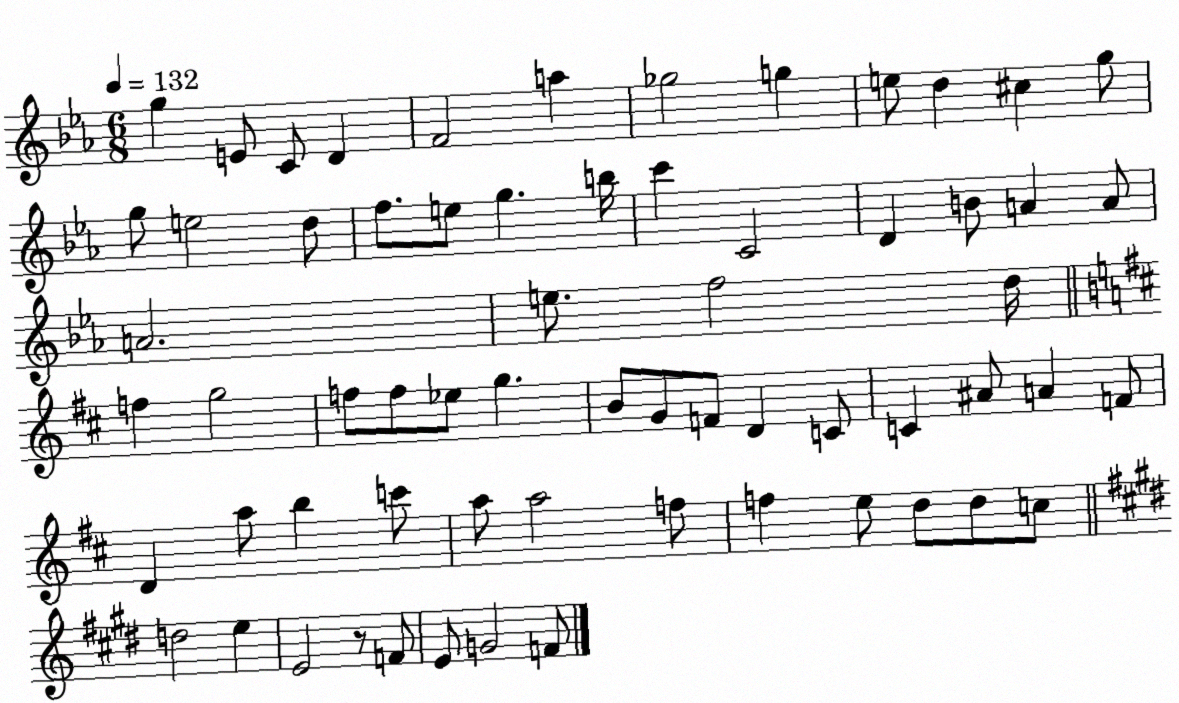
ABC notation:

X:1
T:
M:6/8
L:1/8
Q:1/4=132
K:Eb
g2 =E C D2 | F4 =a2 | _g4 =g2 | =e d2 ^c2 g |
g =e4 d | f3/2 =e g3 =b/2 | c'2 C4 | D2 =B =A2 =A |
=A6 | =e3/2 f4 d/2 ||
K:D
=f2 g4 | =f =f _e g3 | B G =F D2 =C | =C2 ^A =A2 =F |
D2 a b2 =c' | a a4 =f | =f2 e d d =c ||
K:E
=d4 e2 | E4 z =F | E =G4 =F |]